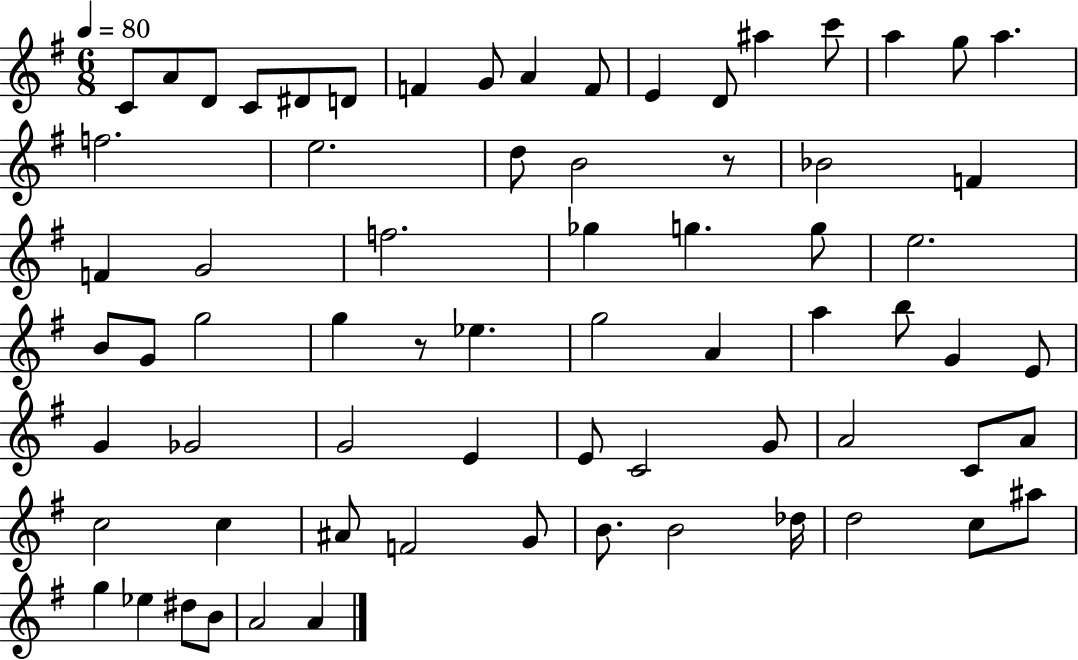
C4/e A4/e D4/e C4/e D#4/e D4/e F4/q G4/e A4/q F4/e E4/q D4/e A#5/q C6/e A5/q G5/e A5/q. F5/h. E5/h. D5/e B4/h R/e Bb4/h F4/q F4/q G4/h F5/h. Gb5/q G5/q. G5/e E5/h. B4/e G4/e G5/h G5/q R/e Eb5/q. G5/h A4/q A5/q B5/e G4/q E4/e G4/q Gb4/h G4/h E4/q E4/e C4/h G4/e A4/h C4/e A4/e C5/h C5/q A#4/e F4/h G4/e B4/e. B4/h Db5/s D5/h C5/e A#5/e G5/q Eb5/q D#5/e B4/e A4/h A4/q